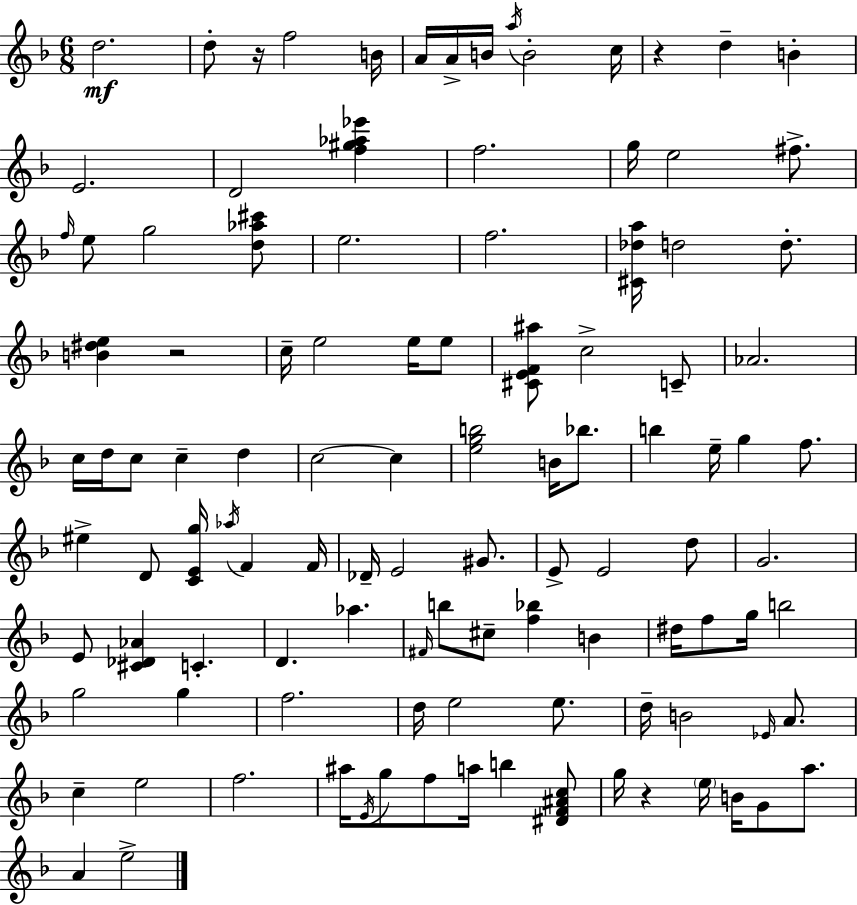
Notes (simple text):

D5/h. D5/e R/s F5/h B4/s A4/s A4/s B4/s {A5/s} B4/h C5/s R/q D5/q B4/q E4/h. D4/h [F5,G#5,Ab5,Eb6]/q F5/h. G5/s E5/h F#5/e. {F5/s} E5/e G5/h [D5,Ab5,C#6]/e E5/h. F5/h. [C#4,Db5,A5]/s D5/h D5/e. [B4,D#5,E5]/q R/h C5/s E5/h E5/s E5/e [C#4,E4,F4,A#5]/e C5/h C4/e Ab4/h. C5/s D5/s C5/e C5/q D5/q C5/h C5/q [E5,G5,B5]/h B4/s Bb5/e. B5/q E5/s G5/q F5/e. E#5/q D4/e [C4,E4,G5]/s {Ab5/s} F4/q F4/s Db4/s E4/h G#4/e. E4/e E4/h D5/e G4/h. E4/e [C#4,Db4,Ab4]/q C4/q. D4/q. Ab5/q. {F#4/s} B5/e C#5/e [F5,Bb5]/q B4/q D#5/s F5/e G5/s B5/h G5/h G5/q F5/h. D5/s E5/h E5/e. D5/s B4/h {Eb4/s} A4/e. C5/q E5/h F5/h. A#5/s {E4/s} G5/e F5/e A5/s B5/q [D#4,F4,A#4,C5]/e G5/s R/q E5/s B4/s G4/e A5/e. A4/q E5/h